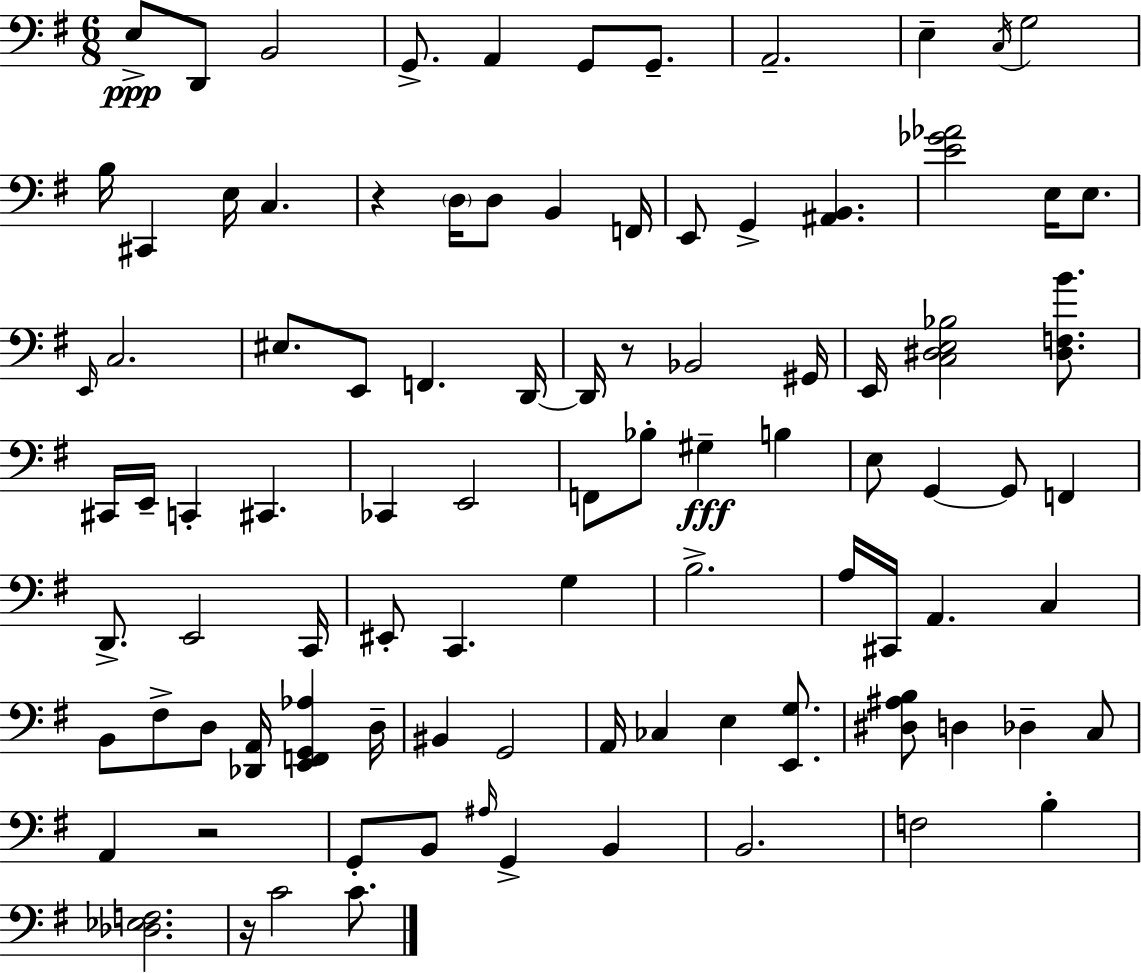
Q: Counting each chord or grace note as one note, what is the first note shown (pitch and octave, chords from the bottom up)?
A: E3